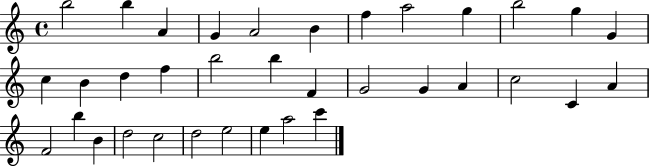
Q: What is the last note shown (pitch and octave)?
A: C6